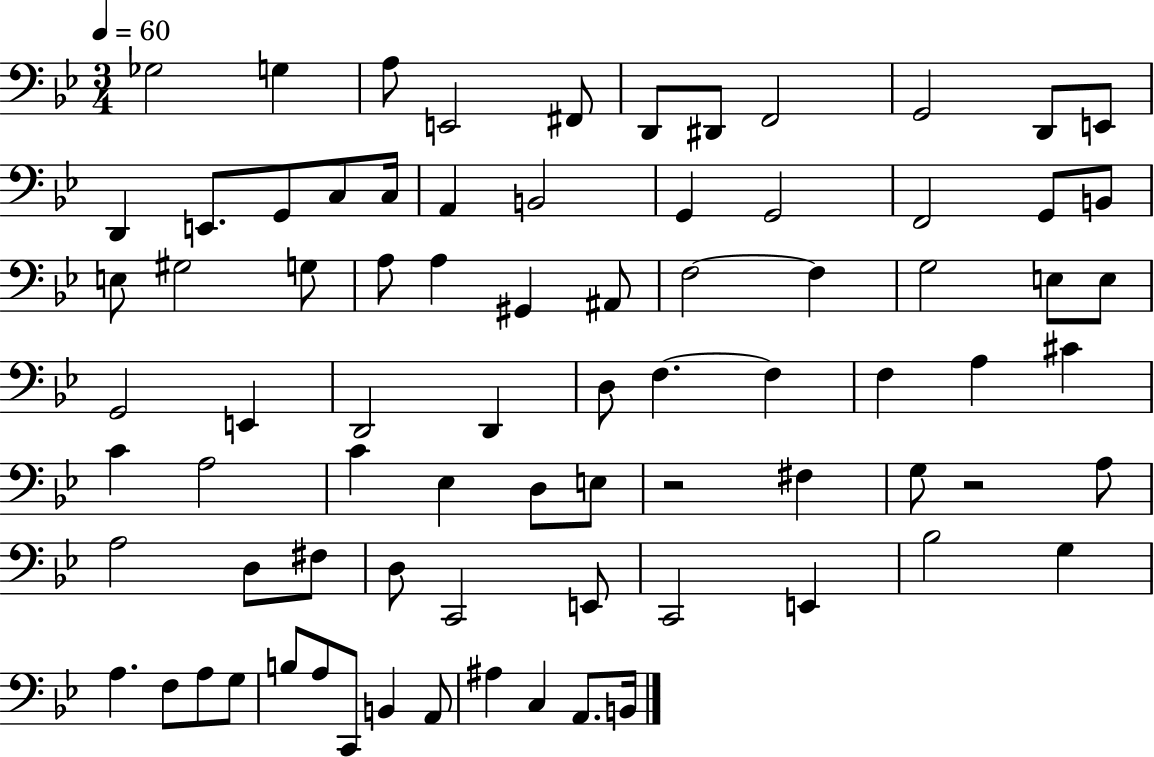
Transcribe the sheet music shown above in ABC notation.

X:1
T:
M:3/4
L:1/8
Q:1/4=60
K:Bb clef=bass
_G,4 =G,2 | A, =E,,4 ^F,, | D,, ^D,, F,,4 | G,,4 D,, =E,, |
D,,2 =E,,3/2 G,, C, C,/2 | A,,2 =B,,4 | G,,2 G,,4 | F,,4 G,, =B,, |
=E, ^G,4 =G, | A, A,2 ^G,,2 ^A,, | F,4- F,2 | G,4 =E, =E, |
G,,4 =E,,2 | D,,4 D,,2 | D, F,3- F,2 | F,2 A,2 ^C2 |
C2 A,4 | C2 E,2 D, =E, | z4 ^F,2 | G, z4 A, |
A,4 D, ^F, | D, C,,4 =E,, | C,,4 =E,,2 | B,4 G,2 |
A,3 F, A, G, | =B, A, C,, =B,,2 A,, | ^A,2 C,2 =A,,3/2 =B,,/2 |]